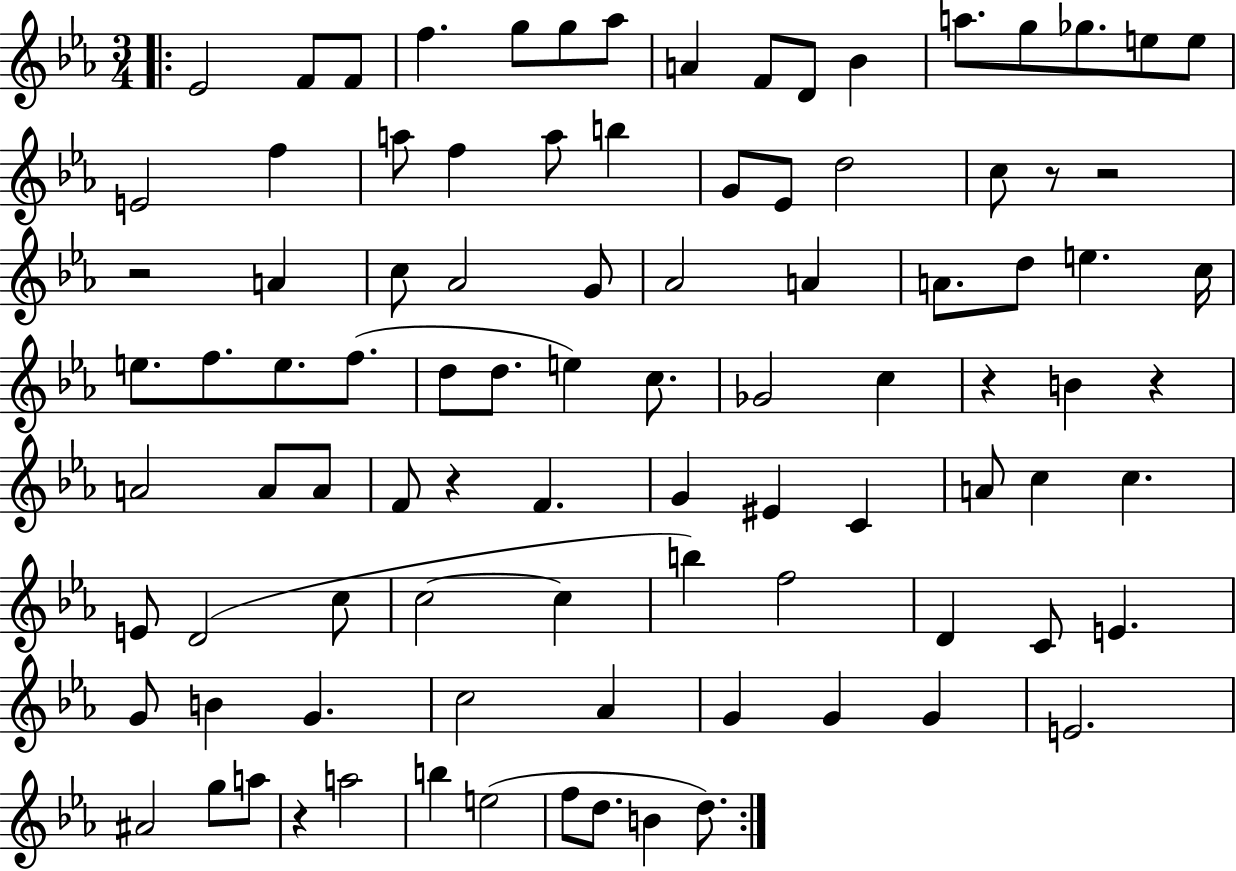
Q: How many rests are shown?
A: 7